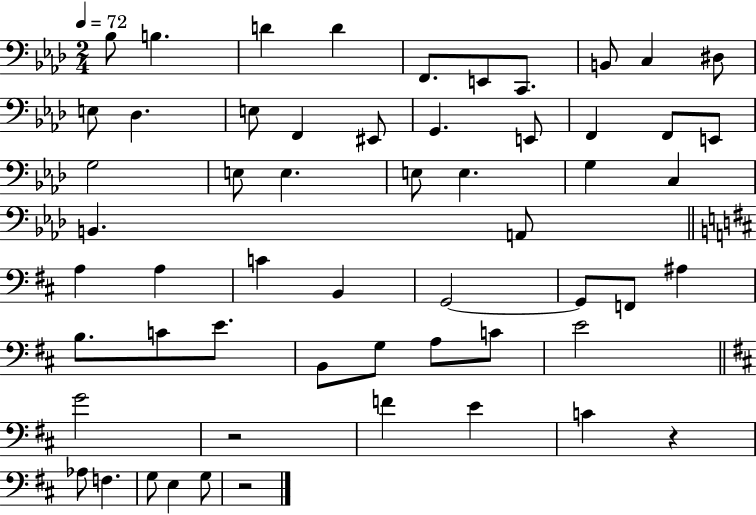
Bb3/e B3/q. D4/q D4/q F2/e. E2/e C2/e. B2/e C3/q D#3/e E3/e Db3/q. E3/e F2/q E#2/e G2/q. E2/e F2/q F2/e E2/e G3/h E3/e E3/q. E3/e E3/q. G3/q C3/q B2/q. A2/e A3/q A3/q C4/q B2/q G2/h G2/e F2/e A#3/q B3/e. C4/e E4/e. B2/e G3/e A3/e C4/e E4/h G4/h R/h F4/q E4/q C4/q R/q Ab3/e F3/q. G3/e E3/q G3/e R/h